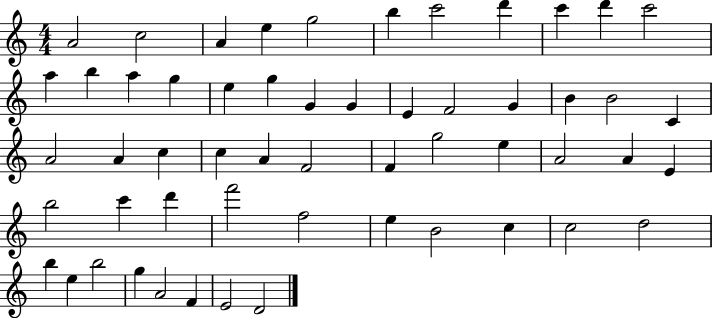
{
  \clef treble
  \numericTimeSignature
  \time 4/4
  \key c \major
  a'2 c''2 | a'4 e''4 g''2 | b''4 c'''2 d'''4 | c'''4 d'''4 c'''2 | \break a''4 b''4 a''4 g''4 | e''4 g''4 g'4 g'4 | e'4 f'2 g'4 | b'4 b'2 c'4 | \break a'2 a'4 c''4 | c''4 a'4 f'2 | f'4 g''2 e''4 | a'2 a'4 e'4 | \break b''2 c'''4 d'''4 | f'''2 f''2 | e''4 b'2 c''4 | c''2 d''2 | \break b''4 e''4 b''2 | g''4 a'2 f'4 | e'2 d'2 | \bar "|."
}